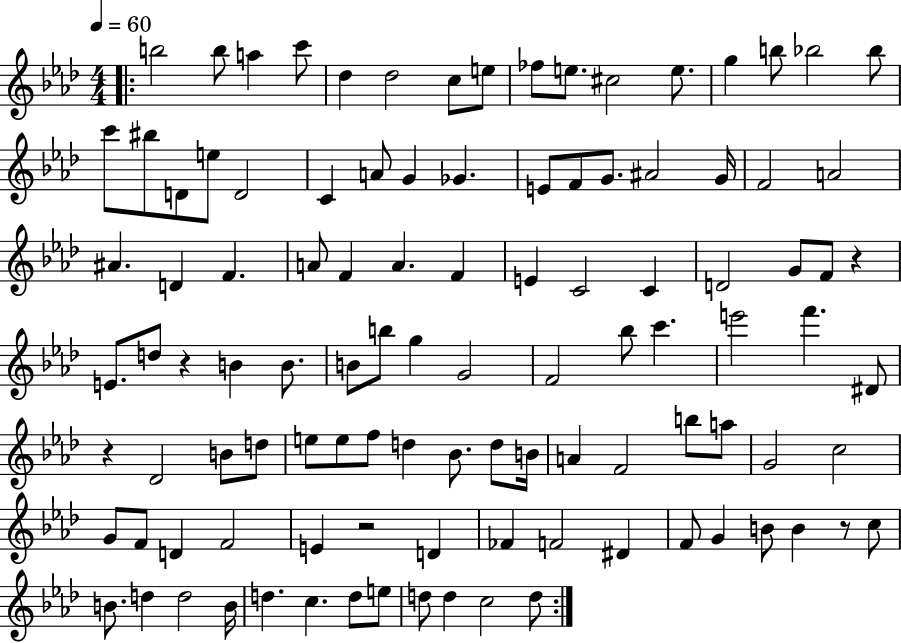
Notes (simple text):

B5/h B5/e A5/q C6/e Db5/q Db5/h C5/e E5/e Fb5/e E5/e. C#5/h E5/e. G5/q B5/e Bb5/h Bb5/e C6/e B#5/e D4/e E5/e D4/h C4/q A4/e G4/q Gb4/q. E4/e F4/e G4/e. A#4/h G4/s F4/h A4/h A#4/q. D4/q F4/q. A4/e F4/q A4/q. F4/q E4/q C4/h C4/q D4/h G4/e F4/e R/q E4/e. D5/e R/q B4/q B4/e. B4/e B5/e G5/q G4/h F4/h Bb5/e C6/q. E6/h F6/q. D#4/e R/q Db4/h B4/e D5/e E5/e E5/e F5/e D5/q Bb4/e. D5/e B4/s A4/q F4/h B5/e A5/e G4/h C5/h G4/e F4/e D4/q F4/h E4/q R/h D4/q Fb4/q F4/h D#4/q F4/e G4/q B4/e B4/q R/e C5/e B4/e. D5/q D5/h B4/s D5/q. C5/q. D5/e E5/e D5/e D5/q C5/h D5/e